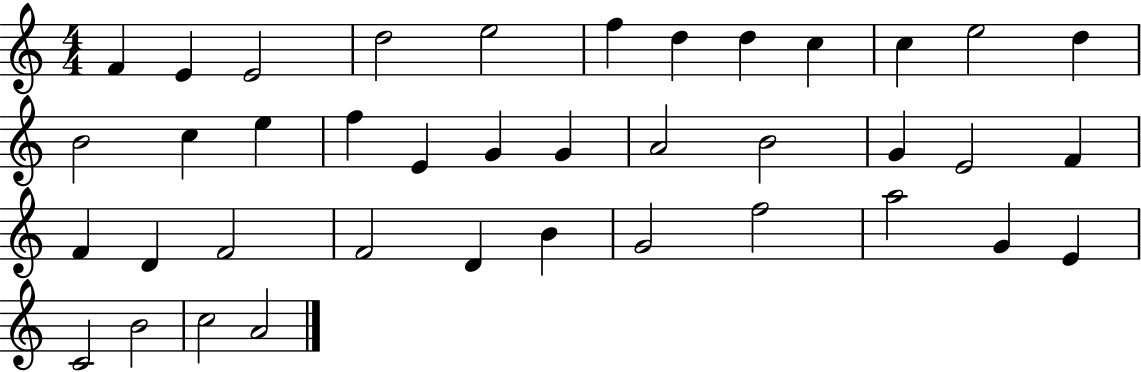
{
  \clef treble
  \numericTimeSignature
  \time 4/4
  \key c \major
  f'4 e'4 e'2 | d''2 e''2 | f''4 d''4 d''4 c''4 | c''4 e''2 d''4 | \break b'2 c''4 e''4 | f''4 e'4 g'4 g'4 | a'2 b'2 | g'4 e'2 f'4 | \break f'4 d'4 f'2 | f'2 d'4 b'4 | g'2 f''2 | a''2 g'4 e'4 | \break c'2 b'2 | c''2 a'2 | \bar "|."
}